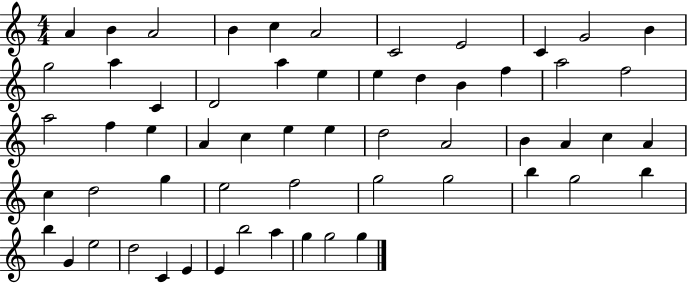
A4/q B4/q A4/h B4/q C5/q A4/h C4/h E4/h C4/q G4/h B4/q G5/h A5/q C4/q D4/h A5/q E5/q E5/q D5/q B4/q F5/q A5/h F5/h A5/h F5/q E5/q A4/q C5/q E5/q E5/q D5/h A4/h B4/q A4/q C5/q A4/q C5/q D5/h G5/q E5/h F5/h G5/h G5/h B5/q G5/h B5/q B5/q G4/q E5/h D5/h C4/q E4/q E4/q B5/h A5/q G5/q G5/h G5/q